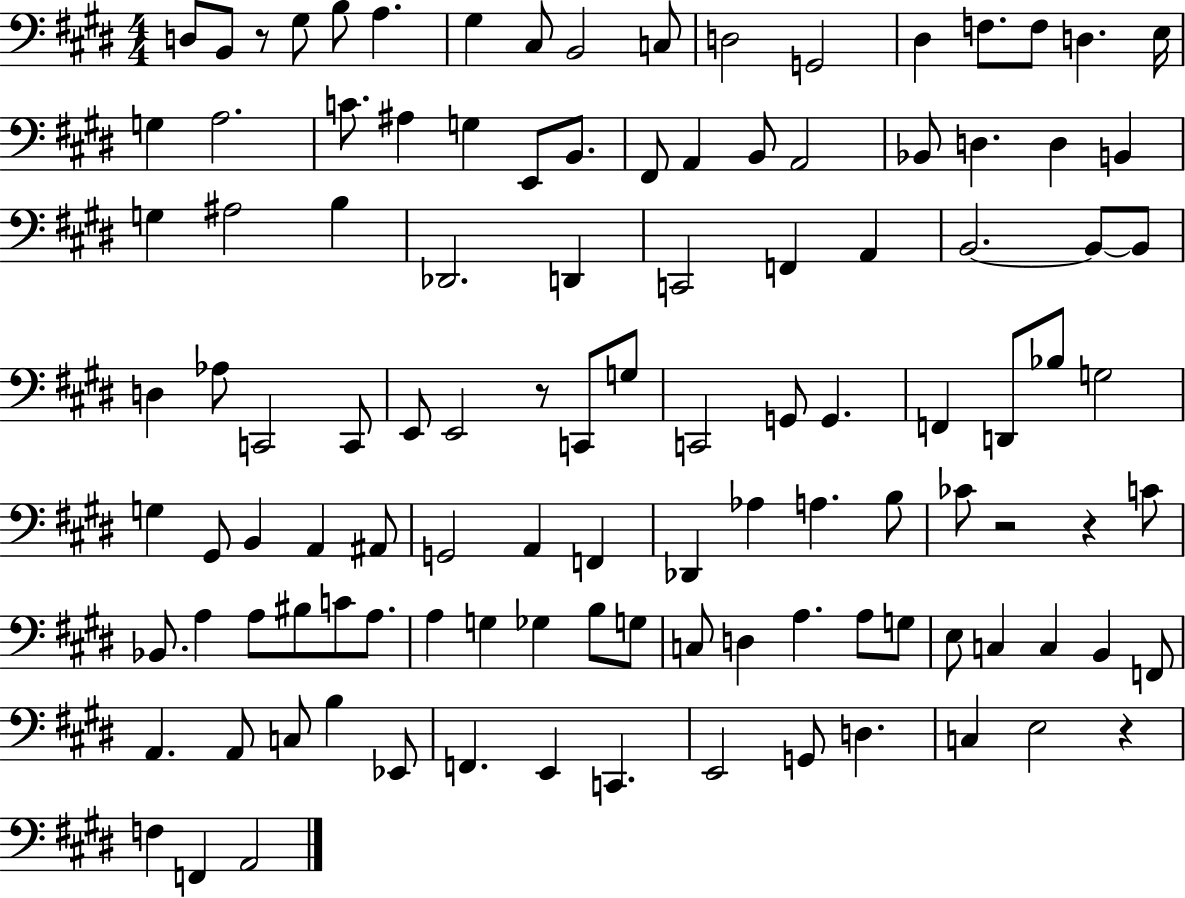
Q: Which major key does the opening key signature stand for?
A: E major